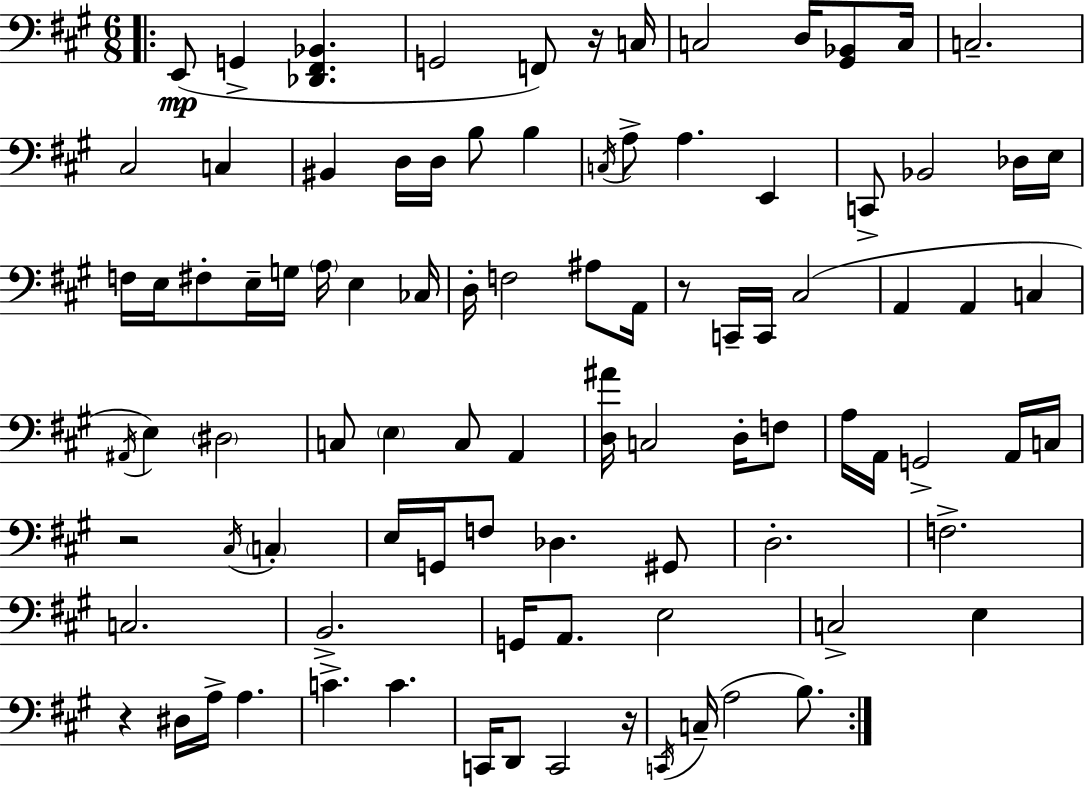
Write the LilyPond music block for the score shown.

{
  \clef bass
  \numericTimeSignature
  \time 6/8
  \key a \major
  \repeat volta 2 { \bar ".|:" e,8(\mp g,4-> <des, fis, bes,>4. | g,2 f,8) r16 c16 | c2 d16 <gis, bes,>8 c16 | c2.-- | \break cis2 c4 | bis,4 d16 d16 b8 b4 | \acciaccatura { c16 } a8-> a4. e,4 | c,8-> bes,2 des16 e16 | \break f16 e16 fis8-. e16-- g16 \parenthesize a16 e4 ces16 | d16-. f2 ais8 a,16 | r8 c,16-- c,16 cis2( | a,4 a,4 c4 | \break \acciaccatura { ais,16 }) e4 \parenthesize dis2 | c8 \parenthesize e4 c8 a,4 | <d ais'>16 c2 d16-. f8 | a16 a,16 g,2-> a,16 c16 | \break r2 \acciaccatura { cis16 } \parenthesize c4-. | e16 g,16 f8 des4. gis,8 | d2.-. | f2.-> | \break c2. | b,2.-> | g,16 a,8. e2 | c2-> e4 | \break r4 dis16 a16-> a4. | c'4.-> c'4. | c,16 d,8 c,2 r16 | \acciaccatura { c,16 }( c16-- a2 b8.) | \break }
}